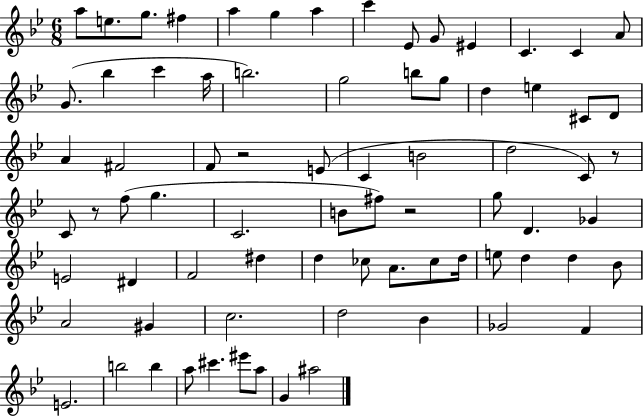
{
  \clef treble
  \numericTimeSignature
  \time 6/8
  \key bes \major
  a''8 e''8. g''8. fis''4 | a''4 g''4 a''4 | c'''4 ees'8 g'8 eis'4 | c'4. c'4 a'8 | \break g'8.( bes''4 c'''4 a''16 | b''2.) | g''2 b''8 g''8 | d''4 e''4 cis'8 d'8 | \break a'4 fis'2 | f'8 r2 e'8( | c'4 b'2 | d''2 c'8) r8 | \break c'8 r8 f''8( g''4. | c'2. | b'8 fis''8) r2 | g''8 d'4. ges'4 | \break e'2 dis'4 | f'2 dis''4 | d''4 ces''8 a'8. ces''8 d''16 | e''8 d''4 d''4 bes'8 | \break a'2 gis'4 | c''2. | d''2 bes'4 | ges'2 f'4 | \break e'2. | b''2 b''4 | a''8 cis'''4. eis'''8 a''8 | g'4 ais''2 | \break \bar "|."
}